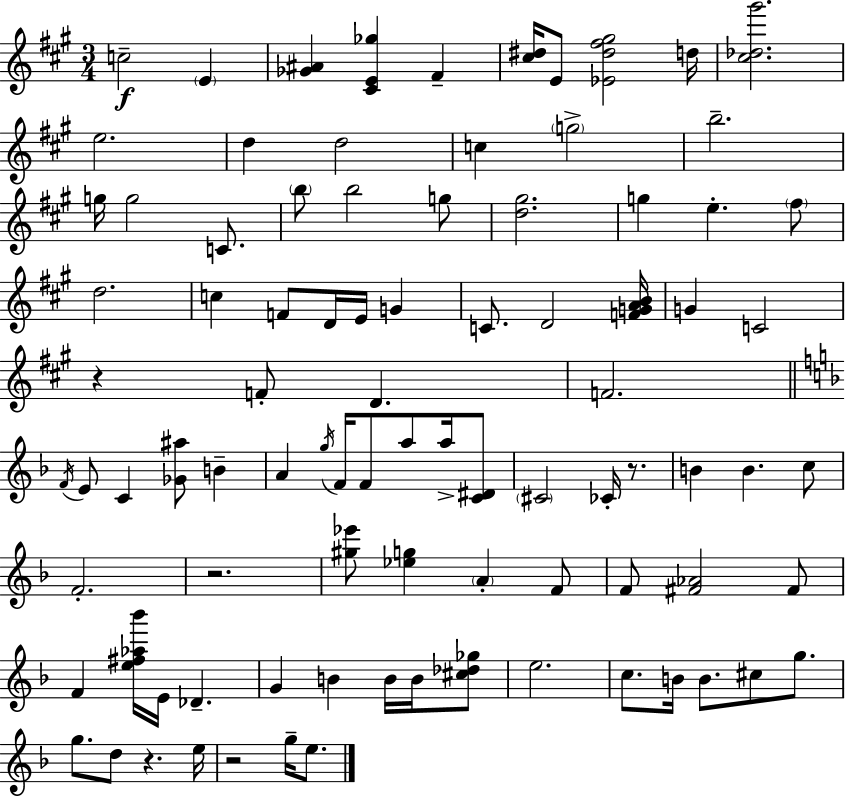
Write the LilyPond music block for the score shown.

{
  \clef treble
  \numericTimeSignature
  \time 3/4
  \key a \major
  c''2--\f \parenthesize e'4 | <ges' ais'>4 <cis' e' ges''>4 fis'4-- | <cis'' dis''>16 e'8 <ees' dis'' fis'' gis''>2 d''16 | <cis'' des'' gis'''>2. | \break e''2. | d''4 d''2 | c''4 \parenthesize g''2-> | b''2.-- | \break g''16 g''2 c'8. | \parenthesize b''8 b''2 g''8 | <d'' gis''>2. | g''4 e''4.-. \parenthesize fis''8 | \break d''2. | c''4 f'8 d'16 e'16 g'4 | c'8. d'2 <f' g' a' b'>16 | g'4 c'2 | \break r4 f'8-. d'4. | f'2. | \bar "||" \break \key f \major \acciaccatura { f'16 } e'8 c'4 <ges' ais''>8 b'4-- | a'4 \acciaccatura { g''16 } f'16 f'8 a''8 a''16-> <c' dis'>8 | \parenthesize cis'2 ces'16-. r8. | b'4 b'4. c''8 | \break f'2.-. | r2. | <gis'' ees'''>8 <ees'' g''>4 \parenthesize a'4-. f'8 | f'8 <fis' aes'>2 fis'8 | \break f'4 <e'' fis'' aes'' bes'''>16 e'16 des'4.-- | g'4 b'4 b'16 b'16 <cis'' des'' ges''>8 | e''2. | c''8. b'16 b'8. cis''8 g''8. | \break g''8. d''8 r4. e''16 | r2 g''16-- e''8. | \bar "|."
}